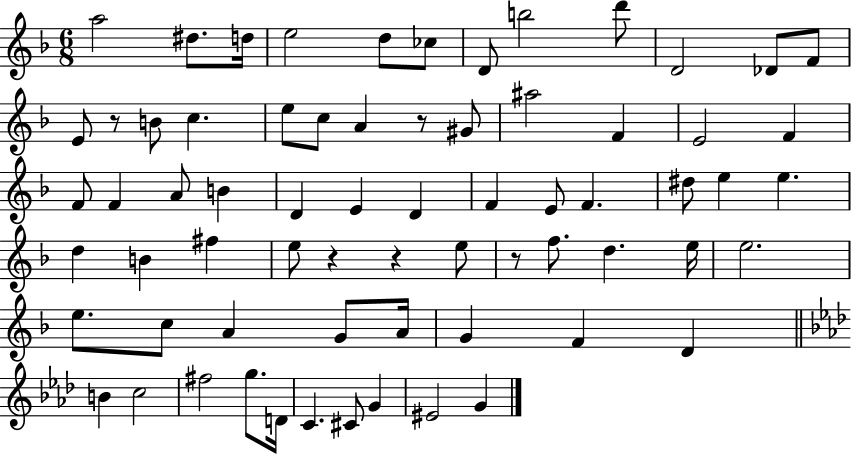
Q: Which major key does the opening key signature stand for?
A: F major